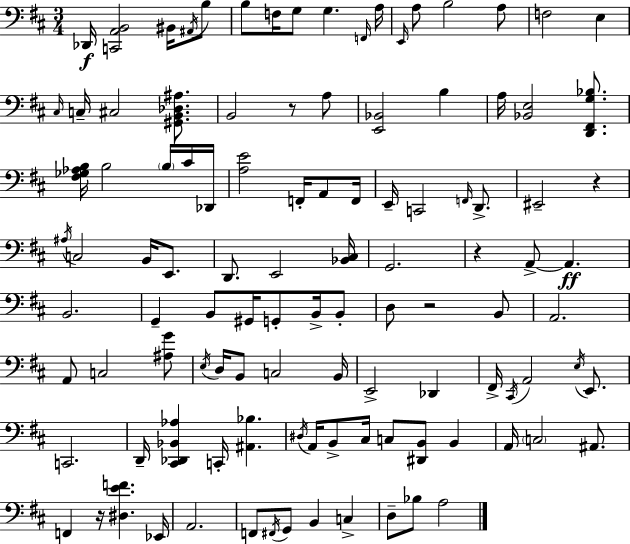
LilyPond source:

{
  \clef bass
  \numericTimeSignature
  \time 3/4
  \key d \major
  des,16\f <c, a, b,>2 bis,16 \acciaccatura { ais,16 } b8 | b8 f16 g8 g4. \grace { f,16 } a16 | \grace { e,16 } a8 b2 a8 | f2 e4 | \break \grace { cis16 } c16-- cis2 <gis, b, des ais>8. | b,2 r8 a8 | <e, bes,>2 b4 | a16 <bes, e>2 <d, fis, g bes>8. | \break <fis ges aes b>16 b2 \parenthesize b16 cis'16 des,16 | <a e'>2 f,16-. a,8 f,16 | e,16-- c,2 \grace { f,16 } d,8.-> | eis,2-- r4 | \break \acciaccatura { ais16 } c2 b,16 e,8. | d,8. e,2 <bes, cis>16 | g,2. | r4 a,8->~ a,4.\ff | \break b,2. | g,4-- b,8 gis,16 g,8-. b,16-> b,8-. | d8 r2 b,8 | a,2. | \break a,8 c2 <ais g'>8 | \acciaccatura { e16 } d16 b,8 c2 b,16 | e,2-> des,4 | fis,16-> \acciaccatura { cis,16 } a,2 \acciaccatura { e16 } e,8. | \break c,2. | d,16-- <cis, des, bes, aes>4 c,16-. <ais, bes>4. | \acciaccatura { dis16 } a,16 b,8-> cis16 c8 <dis, b,>8 b,4 | a,16 \parenthesize c2 ais,8. | \break f,4 r16 <dis e' f'>4. ees,16 | a,2. | f,8 \acciaccatura { fis,16 } g,8 b,4 c4-> | d8-- bes8 a2 | \break \bar "|."
}